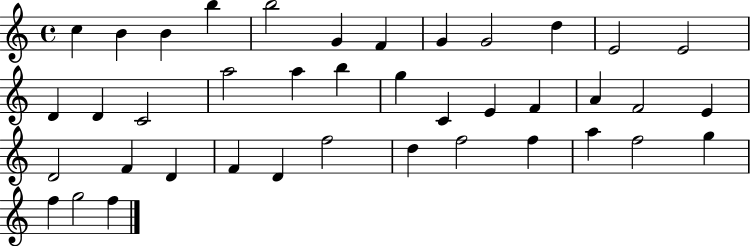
{
  \clef treble
  \time 4/4
  \defaultTimeSignature
  \key c \major
  c''4 b'4 b'4 b''4 | b''2 g'4 f'4 | g'4 g'2 d''4 | e'2 e'2 | \break d'4 d'4 c'2 | a''2 a''4 b''4 | g''4 c'4 e'4 f'4 | a'4 f'2 e'4 | \break d'2 f'4 d'4 | f'4 d'4 f''2 | d''4 f''2 f''4 | a''4 f''2 g''4 | \break f''4 g''2 f''4 | \bar "|."
}